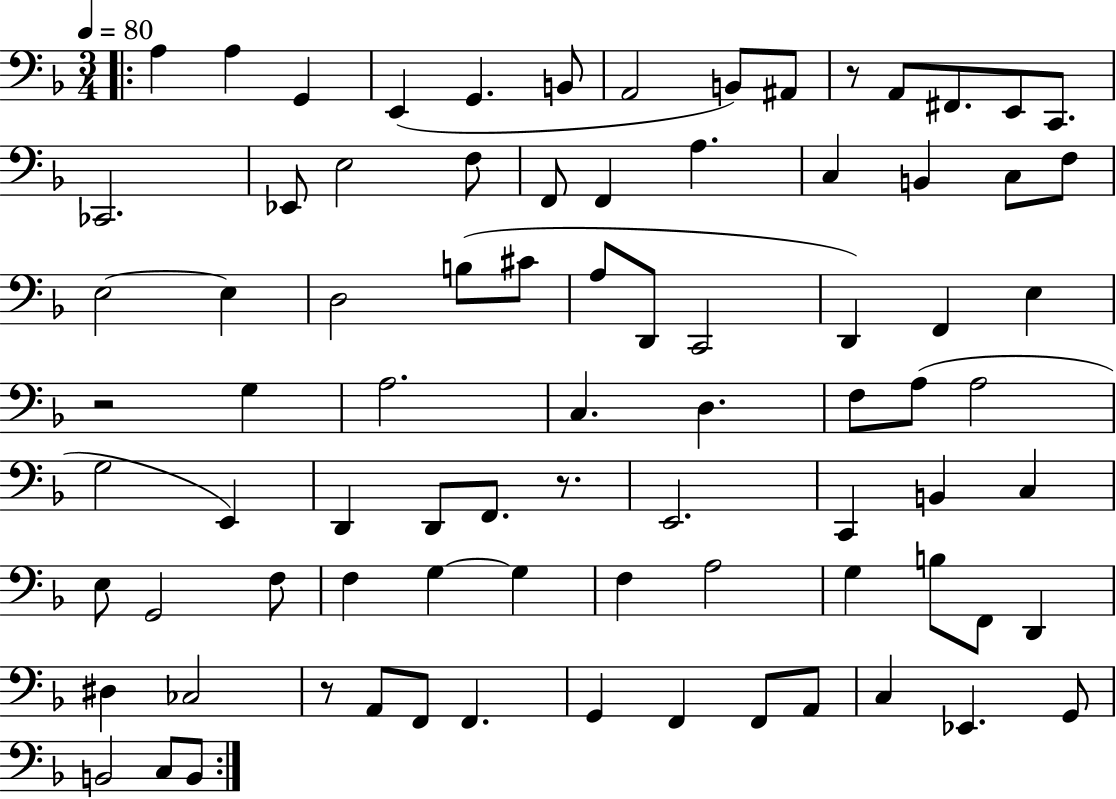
{
  \clef bass
  \numericTimeSignature
  \time 3/4
  \key f \major
  \tempo 4 = 80
  \repeat volta 2 { \bar ".|:" a4 a4 g,4 | e,4( g,4. b,8 | a,2 b,8) ais,8 | r8 a,8 fis,8. e,8 c,8. | \break ces,2. | ees,8 e2 f8 | f,8 f,4 a4. | c4 b,4 c8 f8 | \break e2~ e4 | d2 b8( cis'8 | a8 d,8 c,2 | d,4) f,4 e4 | \break r2 g4 | a2. | c4. d4. | f8 a8( a2 | \break g2 e,4) | d,4 d,8 f,8. r8. | e,2. | c,4 b,4 c4 | \break e8 g,2 f8 | f4 g4~ g4 | f4 a2 | g4 b8 f,8 d,4 | \break dis4 ces2 | r8 a,8 f,8 f,4. | g,4 f,4 f,8 a,8 | c4 ees,4. g,8 | \break b,2 c8 b,8 | }
}